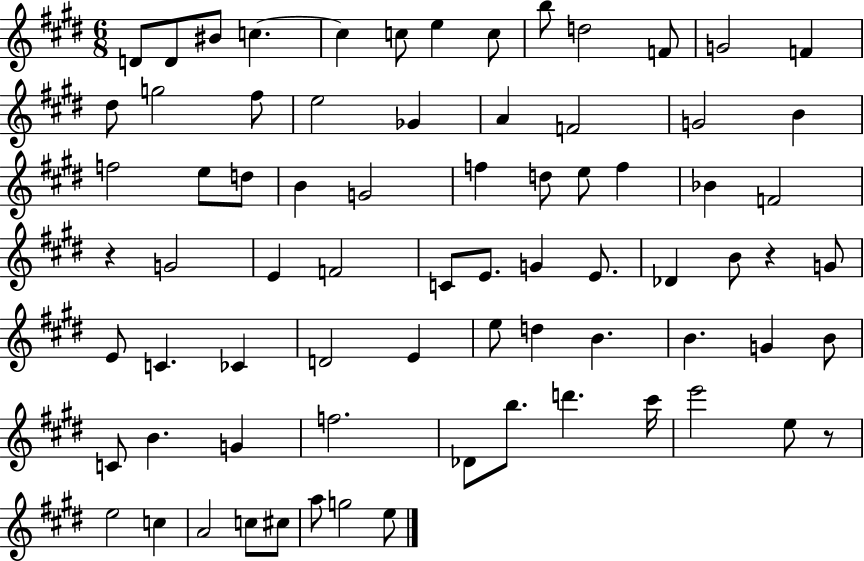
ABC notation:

X:1
T:
M:6/8
L:1/8
K:E
=D =D ^B =c3- | =c2 =c e2 =c | b =d4 =F | =G4 =F2 |
d =g4 f | e4 _G2 | A2 =F4 | =G4 B2 |
=f4 e =d | B2 =G4 | =f2 =d e =f2 | _B2 =F4 |
z2 =G4 | E2 =F4 | =C E3/2 =G2 E3/2 | _D2 B z2 =G |
E =C3 _C2 | =D4 E2 | e =d2 B3 | B3 =G2 B |
=C B3 =G2 | =f6 | _D b3/2 =d'3 c'/2 | e'4 e z |
e4 =c2 | A4 =c ^c | a =g4 e |]